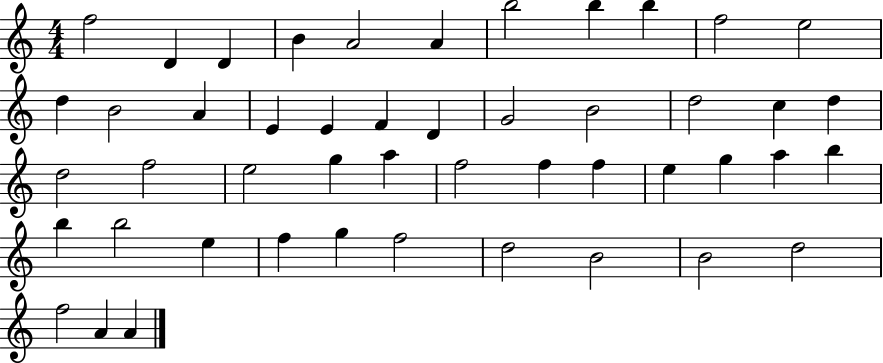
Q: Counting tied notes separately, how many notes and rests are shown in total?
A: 48